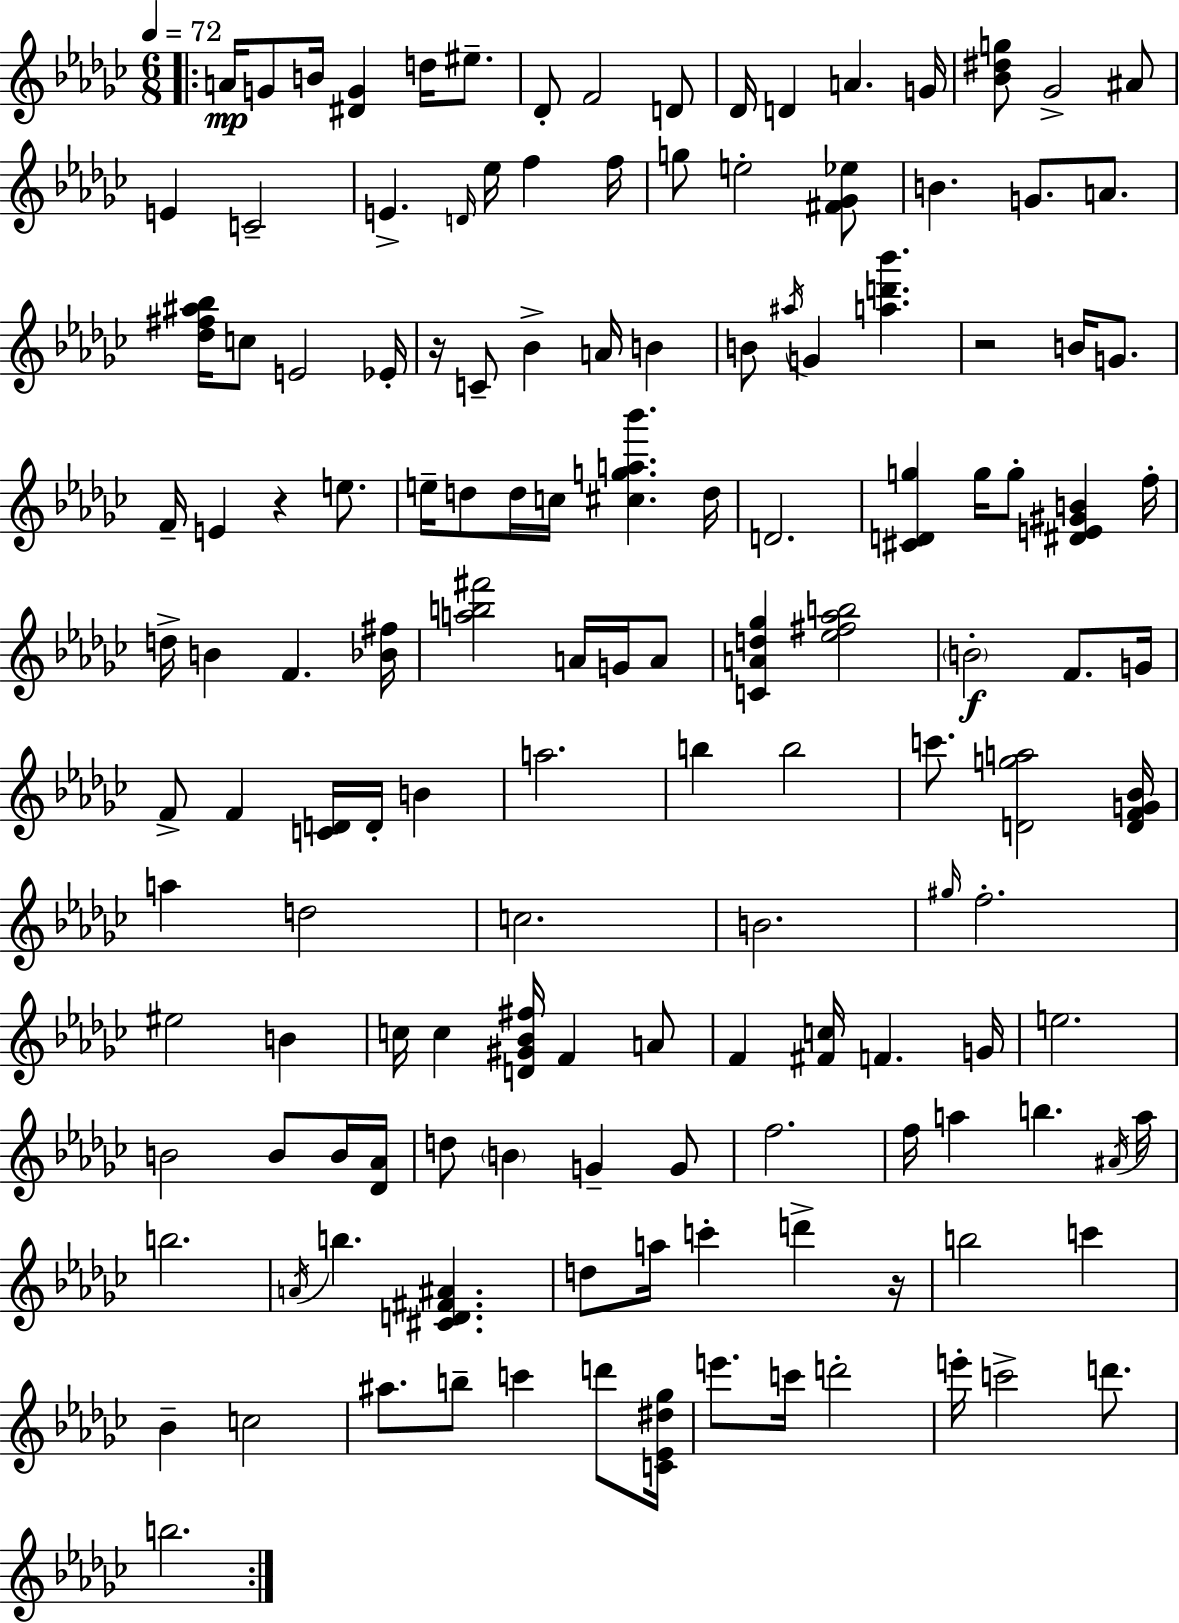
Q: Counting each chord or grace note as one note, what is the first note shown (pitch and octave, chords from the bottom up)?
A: A4